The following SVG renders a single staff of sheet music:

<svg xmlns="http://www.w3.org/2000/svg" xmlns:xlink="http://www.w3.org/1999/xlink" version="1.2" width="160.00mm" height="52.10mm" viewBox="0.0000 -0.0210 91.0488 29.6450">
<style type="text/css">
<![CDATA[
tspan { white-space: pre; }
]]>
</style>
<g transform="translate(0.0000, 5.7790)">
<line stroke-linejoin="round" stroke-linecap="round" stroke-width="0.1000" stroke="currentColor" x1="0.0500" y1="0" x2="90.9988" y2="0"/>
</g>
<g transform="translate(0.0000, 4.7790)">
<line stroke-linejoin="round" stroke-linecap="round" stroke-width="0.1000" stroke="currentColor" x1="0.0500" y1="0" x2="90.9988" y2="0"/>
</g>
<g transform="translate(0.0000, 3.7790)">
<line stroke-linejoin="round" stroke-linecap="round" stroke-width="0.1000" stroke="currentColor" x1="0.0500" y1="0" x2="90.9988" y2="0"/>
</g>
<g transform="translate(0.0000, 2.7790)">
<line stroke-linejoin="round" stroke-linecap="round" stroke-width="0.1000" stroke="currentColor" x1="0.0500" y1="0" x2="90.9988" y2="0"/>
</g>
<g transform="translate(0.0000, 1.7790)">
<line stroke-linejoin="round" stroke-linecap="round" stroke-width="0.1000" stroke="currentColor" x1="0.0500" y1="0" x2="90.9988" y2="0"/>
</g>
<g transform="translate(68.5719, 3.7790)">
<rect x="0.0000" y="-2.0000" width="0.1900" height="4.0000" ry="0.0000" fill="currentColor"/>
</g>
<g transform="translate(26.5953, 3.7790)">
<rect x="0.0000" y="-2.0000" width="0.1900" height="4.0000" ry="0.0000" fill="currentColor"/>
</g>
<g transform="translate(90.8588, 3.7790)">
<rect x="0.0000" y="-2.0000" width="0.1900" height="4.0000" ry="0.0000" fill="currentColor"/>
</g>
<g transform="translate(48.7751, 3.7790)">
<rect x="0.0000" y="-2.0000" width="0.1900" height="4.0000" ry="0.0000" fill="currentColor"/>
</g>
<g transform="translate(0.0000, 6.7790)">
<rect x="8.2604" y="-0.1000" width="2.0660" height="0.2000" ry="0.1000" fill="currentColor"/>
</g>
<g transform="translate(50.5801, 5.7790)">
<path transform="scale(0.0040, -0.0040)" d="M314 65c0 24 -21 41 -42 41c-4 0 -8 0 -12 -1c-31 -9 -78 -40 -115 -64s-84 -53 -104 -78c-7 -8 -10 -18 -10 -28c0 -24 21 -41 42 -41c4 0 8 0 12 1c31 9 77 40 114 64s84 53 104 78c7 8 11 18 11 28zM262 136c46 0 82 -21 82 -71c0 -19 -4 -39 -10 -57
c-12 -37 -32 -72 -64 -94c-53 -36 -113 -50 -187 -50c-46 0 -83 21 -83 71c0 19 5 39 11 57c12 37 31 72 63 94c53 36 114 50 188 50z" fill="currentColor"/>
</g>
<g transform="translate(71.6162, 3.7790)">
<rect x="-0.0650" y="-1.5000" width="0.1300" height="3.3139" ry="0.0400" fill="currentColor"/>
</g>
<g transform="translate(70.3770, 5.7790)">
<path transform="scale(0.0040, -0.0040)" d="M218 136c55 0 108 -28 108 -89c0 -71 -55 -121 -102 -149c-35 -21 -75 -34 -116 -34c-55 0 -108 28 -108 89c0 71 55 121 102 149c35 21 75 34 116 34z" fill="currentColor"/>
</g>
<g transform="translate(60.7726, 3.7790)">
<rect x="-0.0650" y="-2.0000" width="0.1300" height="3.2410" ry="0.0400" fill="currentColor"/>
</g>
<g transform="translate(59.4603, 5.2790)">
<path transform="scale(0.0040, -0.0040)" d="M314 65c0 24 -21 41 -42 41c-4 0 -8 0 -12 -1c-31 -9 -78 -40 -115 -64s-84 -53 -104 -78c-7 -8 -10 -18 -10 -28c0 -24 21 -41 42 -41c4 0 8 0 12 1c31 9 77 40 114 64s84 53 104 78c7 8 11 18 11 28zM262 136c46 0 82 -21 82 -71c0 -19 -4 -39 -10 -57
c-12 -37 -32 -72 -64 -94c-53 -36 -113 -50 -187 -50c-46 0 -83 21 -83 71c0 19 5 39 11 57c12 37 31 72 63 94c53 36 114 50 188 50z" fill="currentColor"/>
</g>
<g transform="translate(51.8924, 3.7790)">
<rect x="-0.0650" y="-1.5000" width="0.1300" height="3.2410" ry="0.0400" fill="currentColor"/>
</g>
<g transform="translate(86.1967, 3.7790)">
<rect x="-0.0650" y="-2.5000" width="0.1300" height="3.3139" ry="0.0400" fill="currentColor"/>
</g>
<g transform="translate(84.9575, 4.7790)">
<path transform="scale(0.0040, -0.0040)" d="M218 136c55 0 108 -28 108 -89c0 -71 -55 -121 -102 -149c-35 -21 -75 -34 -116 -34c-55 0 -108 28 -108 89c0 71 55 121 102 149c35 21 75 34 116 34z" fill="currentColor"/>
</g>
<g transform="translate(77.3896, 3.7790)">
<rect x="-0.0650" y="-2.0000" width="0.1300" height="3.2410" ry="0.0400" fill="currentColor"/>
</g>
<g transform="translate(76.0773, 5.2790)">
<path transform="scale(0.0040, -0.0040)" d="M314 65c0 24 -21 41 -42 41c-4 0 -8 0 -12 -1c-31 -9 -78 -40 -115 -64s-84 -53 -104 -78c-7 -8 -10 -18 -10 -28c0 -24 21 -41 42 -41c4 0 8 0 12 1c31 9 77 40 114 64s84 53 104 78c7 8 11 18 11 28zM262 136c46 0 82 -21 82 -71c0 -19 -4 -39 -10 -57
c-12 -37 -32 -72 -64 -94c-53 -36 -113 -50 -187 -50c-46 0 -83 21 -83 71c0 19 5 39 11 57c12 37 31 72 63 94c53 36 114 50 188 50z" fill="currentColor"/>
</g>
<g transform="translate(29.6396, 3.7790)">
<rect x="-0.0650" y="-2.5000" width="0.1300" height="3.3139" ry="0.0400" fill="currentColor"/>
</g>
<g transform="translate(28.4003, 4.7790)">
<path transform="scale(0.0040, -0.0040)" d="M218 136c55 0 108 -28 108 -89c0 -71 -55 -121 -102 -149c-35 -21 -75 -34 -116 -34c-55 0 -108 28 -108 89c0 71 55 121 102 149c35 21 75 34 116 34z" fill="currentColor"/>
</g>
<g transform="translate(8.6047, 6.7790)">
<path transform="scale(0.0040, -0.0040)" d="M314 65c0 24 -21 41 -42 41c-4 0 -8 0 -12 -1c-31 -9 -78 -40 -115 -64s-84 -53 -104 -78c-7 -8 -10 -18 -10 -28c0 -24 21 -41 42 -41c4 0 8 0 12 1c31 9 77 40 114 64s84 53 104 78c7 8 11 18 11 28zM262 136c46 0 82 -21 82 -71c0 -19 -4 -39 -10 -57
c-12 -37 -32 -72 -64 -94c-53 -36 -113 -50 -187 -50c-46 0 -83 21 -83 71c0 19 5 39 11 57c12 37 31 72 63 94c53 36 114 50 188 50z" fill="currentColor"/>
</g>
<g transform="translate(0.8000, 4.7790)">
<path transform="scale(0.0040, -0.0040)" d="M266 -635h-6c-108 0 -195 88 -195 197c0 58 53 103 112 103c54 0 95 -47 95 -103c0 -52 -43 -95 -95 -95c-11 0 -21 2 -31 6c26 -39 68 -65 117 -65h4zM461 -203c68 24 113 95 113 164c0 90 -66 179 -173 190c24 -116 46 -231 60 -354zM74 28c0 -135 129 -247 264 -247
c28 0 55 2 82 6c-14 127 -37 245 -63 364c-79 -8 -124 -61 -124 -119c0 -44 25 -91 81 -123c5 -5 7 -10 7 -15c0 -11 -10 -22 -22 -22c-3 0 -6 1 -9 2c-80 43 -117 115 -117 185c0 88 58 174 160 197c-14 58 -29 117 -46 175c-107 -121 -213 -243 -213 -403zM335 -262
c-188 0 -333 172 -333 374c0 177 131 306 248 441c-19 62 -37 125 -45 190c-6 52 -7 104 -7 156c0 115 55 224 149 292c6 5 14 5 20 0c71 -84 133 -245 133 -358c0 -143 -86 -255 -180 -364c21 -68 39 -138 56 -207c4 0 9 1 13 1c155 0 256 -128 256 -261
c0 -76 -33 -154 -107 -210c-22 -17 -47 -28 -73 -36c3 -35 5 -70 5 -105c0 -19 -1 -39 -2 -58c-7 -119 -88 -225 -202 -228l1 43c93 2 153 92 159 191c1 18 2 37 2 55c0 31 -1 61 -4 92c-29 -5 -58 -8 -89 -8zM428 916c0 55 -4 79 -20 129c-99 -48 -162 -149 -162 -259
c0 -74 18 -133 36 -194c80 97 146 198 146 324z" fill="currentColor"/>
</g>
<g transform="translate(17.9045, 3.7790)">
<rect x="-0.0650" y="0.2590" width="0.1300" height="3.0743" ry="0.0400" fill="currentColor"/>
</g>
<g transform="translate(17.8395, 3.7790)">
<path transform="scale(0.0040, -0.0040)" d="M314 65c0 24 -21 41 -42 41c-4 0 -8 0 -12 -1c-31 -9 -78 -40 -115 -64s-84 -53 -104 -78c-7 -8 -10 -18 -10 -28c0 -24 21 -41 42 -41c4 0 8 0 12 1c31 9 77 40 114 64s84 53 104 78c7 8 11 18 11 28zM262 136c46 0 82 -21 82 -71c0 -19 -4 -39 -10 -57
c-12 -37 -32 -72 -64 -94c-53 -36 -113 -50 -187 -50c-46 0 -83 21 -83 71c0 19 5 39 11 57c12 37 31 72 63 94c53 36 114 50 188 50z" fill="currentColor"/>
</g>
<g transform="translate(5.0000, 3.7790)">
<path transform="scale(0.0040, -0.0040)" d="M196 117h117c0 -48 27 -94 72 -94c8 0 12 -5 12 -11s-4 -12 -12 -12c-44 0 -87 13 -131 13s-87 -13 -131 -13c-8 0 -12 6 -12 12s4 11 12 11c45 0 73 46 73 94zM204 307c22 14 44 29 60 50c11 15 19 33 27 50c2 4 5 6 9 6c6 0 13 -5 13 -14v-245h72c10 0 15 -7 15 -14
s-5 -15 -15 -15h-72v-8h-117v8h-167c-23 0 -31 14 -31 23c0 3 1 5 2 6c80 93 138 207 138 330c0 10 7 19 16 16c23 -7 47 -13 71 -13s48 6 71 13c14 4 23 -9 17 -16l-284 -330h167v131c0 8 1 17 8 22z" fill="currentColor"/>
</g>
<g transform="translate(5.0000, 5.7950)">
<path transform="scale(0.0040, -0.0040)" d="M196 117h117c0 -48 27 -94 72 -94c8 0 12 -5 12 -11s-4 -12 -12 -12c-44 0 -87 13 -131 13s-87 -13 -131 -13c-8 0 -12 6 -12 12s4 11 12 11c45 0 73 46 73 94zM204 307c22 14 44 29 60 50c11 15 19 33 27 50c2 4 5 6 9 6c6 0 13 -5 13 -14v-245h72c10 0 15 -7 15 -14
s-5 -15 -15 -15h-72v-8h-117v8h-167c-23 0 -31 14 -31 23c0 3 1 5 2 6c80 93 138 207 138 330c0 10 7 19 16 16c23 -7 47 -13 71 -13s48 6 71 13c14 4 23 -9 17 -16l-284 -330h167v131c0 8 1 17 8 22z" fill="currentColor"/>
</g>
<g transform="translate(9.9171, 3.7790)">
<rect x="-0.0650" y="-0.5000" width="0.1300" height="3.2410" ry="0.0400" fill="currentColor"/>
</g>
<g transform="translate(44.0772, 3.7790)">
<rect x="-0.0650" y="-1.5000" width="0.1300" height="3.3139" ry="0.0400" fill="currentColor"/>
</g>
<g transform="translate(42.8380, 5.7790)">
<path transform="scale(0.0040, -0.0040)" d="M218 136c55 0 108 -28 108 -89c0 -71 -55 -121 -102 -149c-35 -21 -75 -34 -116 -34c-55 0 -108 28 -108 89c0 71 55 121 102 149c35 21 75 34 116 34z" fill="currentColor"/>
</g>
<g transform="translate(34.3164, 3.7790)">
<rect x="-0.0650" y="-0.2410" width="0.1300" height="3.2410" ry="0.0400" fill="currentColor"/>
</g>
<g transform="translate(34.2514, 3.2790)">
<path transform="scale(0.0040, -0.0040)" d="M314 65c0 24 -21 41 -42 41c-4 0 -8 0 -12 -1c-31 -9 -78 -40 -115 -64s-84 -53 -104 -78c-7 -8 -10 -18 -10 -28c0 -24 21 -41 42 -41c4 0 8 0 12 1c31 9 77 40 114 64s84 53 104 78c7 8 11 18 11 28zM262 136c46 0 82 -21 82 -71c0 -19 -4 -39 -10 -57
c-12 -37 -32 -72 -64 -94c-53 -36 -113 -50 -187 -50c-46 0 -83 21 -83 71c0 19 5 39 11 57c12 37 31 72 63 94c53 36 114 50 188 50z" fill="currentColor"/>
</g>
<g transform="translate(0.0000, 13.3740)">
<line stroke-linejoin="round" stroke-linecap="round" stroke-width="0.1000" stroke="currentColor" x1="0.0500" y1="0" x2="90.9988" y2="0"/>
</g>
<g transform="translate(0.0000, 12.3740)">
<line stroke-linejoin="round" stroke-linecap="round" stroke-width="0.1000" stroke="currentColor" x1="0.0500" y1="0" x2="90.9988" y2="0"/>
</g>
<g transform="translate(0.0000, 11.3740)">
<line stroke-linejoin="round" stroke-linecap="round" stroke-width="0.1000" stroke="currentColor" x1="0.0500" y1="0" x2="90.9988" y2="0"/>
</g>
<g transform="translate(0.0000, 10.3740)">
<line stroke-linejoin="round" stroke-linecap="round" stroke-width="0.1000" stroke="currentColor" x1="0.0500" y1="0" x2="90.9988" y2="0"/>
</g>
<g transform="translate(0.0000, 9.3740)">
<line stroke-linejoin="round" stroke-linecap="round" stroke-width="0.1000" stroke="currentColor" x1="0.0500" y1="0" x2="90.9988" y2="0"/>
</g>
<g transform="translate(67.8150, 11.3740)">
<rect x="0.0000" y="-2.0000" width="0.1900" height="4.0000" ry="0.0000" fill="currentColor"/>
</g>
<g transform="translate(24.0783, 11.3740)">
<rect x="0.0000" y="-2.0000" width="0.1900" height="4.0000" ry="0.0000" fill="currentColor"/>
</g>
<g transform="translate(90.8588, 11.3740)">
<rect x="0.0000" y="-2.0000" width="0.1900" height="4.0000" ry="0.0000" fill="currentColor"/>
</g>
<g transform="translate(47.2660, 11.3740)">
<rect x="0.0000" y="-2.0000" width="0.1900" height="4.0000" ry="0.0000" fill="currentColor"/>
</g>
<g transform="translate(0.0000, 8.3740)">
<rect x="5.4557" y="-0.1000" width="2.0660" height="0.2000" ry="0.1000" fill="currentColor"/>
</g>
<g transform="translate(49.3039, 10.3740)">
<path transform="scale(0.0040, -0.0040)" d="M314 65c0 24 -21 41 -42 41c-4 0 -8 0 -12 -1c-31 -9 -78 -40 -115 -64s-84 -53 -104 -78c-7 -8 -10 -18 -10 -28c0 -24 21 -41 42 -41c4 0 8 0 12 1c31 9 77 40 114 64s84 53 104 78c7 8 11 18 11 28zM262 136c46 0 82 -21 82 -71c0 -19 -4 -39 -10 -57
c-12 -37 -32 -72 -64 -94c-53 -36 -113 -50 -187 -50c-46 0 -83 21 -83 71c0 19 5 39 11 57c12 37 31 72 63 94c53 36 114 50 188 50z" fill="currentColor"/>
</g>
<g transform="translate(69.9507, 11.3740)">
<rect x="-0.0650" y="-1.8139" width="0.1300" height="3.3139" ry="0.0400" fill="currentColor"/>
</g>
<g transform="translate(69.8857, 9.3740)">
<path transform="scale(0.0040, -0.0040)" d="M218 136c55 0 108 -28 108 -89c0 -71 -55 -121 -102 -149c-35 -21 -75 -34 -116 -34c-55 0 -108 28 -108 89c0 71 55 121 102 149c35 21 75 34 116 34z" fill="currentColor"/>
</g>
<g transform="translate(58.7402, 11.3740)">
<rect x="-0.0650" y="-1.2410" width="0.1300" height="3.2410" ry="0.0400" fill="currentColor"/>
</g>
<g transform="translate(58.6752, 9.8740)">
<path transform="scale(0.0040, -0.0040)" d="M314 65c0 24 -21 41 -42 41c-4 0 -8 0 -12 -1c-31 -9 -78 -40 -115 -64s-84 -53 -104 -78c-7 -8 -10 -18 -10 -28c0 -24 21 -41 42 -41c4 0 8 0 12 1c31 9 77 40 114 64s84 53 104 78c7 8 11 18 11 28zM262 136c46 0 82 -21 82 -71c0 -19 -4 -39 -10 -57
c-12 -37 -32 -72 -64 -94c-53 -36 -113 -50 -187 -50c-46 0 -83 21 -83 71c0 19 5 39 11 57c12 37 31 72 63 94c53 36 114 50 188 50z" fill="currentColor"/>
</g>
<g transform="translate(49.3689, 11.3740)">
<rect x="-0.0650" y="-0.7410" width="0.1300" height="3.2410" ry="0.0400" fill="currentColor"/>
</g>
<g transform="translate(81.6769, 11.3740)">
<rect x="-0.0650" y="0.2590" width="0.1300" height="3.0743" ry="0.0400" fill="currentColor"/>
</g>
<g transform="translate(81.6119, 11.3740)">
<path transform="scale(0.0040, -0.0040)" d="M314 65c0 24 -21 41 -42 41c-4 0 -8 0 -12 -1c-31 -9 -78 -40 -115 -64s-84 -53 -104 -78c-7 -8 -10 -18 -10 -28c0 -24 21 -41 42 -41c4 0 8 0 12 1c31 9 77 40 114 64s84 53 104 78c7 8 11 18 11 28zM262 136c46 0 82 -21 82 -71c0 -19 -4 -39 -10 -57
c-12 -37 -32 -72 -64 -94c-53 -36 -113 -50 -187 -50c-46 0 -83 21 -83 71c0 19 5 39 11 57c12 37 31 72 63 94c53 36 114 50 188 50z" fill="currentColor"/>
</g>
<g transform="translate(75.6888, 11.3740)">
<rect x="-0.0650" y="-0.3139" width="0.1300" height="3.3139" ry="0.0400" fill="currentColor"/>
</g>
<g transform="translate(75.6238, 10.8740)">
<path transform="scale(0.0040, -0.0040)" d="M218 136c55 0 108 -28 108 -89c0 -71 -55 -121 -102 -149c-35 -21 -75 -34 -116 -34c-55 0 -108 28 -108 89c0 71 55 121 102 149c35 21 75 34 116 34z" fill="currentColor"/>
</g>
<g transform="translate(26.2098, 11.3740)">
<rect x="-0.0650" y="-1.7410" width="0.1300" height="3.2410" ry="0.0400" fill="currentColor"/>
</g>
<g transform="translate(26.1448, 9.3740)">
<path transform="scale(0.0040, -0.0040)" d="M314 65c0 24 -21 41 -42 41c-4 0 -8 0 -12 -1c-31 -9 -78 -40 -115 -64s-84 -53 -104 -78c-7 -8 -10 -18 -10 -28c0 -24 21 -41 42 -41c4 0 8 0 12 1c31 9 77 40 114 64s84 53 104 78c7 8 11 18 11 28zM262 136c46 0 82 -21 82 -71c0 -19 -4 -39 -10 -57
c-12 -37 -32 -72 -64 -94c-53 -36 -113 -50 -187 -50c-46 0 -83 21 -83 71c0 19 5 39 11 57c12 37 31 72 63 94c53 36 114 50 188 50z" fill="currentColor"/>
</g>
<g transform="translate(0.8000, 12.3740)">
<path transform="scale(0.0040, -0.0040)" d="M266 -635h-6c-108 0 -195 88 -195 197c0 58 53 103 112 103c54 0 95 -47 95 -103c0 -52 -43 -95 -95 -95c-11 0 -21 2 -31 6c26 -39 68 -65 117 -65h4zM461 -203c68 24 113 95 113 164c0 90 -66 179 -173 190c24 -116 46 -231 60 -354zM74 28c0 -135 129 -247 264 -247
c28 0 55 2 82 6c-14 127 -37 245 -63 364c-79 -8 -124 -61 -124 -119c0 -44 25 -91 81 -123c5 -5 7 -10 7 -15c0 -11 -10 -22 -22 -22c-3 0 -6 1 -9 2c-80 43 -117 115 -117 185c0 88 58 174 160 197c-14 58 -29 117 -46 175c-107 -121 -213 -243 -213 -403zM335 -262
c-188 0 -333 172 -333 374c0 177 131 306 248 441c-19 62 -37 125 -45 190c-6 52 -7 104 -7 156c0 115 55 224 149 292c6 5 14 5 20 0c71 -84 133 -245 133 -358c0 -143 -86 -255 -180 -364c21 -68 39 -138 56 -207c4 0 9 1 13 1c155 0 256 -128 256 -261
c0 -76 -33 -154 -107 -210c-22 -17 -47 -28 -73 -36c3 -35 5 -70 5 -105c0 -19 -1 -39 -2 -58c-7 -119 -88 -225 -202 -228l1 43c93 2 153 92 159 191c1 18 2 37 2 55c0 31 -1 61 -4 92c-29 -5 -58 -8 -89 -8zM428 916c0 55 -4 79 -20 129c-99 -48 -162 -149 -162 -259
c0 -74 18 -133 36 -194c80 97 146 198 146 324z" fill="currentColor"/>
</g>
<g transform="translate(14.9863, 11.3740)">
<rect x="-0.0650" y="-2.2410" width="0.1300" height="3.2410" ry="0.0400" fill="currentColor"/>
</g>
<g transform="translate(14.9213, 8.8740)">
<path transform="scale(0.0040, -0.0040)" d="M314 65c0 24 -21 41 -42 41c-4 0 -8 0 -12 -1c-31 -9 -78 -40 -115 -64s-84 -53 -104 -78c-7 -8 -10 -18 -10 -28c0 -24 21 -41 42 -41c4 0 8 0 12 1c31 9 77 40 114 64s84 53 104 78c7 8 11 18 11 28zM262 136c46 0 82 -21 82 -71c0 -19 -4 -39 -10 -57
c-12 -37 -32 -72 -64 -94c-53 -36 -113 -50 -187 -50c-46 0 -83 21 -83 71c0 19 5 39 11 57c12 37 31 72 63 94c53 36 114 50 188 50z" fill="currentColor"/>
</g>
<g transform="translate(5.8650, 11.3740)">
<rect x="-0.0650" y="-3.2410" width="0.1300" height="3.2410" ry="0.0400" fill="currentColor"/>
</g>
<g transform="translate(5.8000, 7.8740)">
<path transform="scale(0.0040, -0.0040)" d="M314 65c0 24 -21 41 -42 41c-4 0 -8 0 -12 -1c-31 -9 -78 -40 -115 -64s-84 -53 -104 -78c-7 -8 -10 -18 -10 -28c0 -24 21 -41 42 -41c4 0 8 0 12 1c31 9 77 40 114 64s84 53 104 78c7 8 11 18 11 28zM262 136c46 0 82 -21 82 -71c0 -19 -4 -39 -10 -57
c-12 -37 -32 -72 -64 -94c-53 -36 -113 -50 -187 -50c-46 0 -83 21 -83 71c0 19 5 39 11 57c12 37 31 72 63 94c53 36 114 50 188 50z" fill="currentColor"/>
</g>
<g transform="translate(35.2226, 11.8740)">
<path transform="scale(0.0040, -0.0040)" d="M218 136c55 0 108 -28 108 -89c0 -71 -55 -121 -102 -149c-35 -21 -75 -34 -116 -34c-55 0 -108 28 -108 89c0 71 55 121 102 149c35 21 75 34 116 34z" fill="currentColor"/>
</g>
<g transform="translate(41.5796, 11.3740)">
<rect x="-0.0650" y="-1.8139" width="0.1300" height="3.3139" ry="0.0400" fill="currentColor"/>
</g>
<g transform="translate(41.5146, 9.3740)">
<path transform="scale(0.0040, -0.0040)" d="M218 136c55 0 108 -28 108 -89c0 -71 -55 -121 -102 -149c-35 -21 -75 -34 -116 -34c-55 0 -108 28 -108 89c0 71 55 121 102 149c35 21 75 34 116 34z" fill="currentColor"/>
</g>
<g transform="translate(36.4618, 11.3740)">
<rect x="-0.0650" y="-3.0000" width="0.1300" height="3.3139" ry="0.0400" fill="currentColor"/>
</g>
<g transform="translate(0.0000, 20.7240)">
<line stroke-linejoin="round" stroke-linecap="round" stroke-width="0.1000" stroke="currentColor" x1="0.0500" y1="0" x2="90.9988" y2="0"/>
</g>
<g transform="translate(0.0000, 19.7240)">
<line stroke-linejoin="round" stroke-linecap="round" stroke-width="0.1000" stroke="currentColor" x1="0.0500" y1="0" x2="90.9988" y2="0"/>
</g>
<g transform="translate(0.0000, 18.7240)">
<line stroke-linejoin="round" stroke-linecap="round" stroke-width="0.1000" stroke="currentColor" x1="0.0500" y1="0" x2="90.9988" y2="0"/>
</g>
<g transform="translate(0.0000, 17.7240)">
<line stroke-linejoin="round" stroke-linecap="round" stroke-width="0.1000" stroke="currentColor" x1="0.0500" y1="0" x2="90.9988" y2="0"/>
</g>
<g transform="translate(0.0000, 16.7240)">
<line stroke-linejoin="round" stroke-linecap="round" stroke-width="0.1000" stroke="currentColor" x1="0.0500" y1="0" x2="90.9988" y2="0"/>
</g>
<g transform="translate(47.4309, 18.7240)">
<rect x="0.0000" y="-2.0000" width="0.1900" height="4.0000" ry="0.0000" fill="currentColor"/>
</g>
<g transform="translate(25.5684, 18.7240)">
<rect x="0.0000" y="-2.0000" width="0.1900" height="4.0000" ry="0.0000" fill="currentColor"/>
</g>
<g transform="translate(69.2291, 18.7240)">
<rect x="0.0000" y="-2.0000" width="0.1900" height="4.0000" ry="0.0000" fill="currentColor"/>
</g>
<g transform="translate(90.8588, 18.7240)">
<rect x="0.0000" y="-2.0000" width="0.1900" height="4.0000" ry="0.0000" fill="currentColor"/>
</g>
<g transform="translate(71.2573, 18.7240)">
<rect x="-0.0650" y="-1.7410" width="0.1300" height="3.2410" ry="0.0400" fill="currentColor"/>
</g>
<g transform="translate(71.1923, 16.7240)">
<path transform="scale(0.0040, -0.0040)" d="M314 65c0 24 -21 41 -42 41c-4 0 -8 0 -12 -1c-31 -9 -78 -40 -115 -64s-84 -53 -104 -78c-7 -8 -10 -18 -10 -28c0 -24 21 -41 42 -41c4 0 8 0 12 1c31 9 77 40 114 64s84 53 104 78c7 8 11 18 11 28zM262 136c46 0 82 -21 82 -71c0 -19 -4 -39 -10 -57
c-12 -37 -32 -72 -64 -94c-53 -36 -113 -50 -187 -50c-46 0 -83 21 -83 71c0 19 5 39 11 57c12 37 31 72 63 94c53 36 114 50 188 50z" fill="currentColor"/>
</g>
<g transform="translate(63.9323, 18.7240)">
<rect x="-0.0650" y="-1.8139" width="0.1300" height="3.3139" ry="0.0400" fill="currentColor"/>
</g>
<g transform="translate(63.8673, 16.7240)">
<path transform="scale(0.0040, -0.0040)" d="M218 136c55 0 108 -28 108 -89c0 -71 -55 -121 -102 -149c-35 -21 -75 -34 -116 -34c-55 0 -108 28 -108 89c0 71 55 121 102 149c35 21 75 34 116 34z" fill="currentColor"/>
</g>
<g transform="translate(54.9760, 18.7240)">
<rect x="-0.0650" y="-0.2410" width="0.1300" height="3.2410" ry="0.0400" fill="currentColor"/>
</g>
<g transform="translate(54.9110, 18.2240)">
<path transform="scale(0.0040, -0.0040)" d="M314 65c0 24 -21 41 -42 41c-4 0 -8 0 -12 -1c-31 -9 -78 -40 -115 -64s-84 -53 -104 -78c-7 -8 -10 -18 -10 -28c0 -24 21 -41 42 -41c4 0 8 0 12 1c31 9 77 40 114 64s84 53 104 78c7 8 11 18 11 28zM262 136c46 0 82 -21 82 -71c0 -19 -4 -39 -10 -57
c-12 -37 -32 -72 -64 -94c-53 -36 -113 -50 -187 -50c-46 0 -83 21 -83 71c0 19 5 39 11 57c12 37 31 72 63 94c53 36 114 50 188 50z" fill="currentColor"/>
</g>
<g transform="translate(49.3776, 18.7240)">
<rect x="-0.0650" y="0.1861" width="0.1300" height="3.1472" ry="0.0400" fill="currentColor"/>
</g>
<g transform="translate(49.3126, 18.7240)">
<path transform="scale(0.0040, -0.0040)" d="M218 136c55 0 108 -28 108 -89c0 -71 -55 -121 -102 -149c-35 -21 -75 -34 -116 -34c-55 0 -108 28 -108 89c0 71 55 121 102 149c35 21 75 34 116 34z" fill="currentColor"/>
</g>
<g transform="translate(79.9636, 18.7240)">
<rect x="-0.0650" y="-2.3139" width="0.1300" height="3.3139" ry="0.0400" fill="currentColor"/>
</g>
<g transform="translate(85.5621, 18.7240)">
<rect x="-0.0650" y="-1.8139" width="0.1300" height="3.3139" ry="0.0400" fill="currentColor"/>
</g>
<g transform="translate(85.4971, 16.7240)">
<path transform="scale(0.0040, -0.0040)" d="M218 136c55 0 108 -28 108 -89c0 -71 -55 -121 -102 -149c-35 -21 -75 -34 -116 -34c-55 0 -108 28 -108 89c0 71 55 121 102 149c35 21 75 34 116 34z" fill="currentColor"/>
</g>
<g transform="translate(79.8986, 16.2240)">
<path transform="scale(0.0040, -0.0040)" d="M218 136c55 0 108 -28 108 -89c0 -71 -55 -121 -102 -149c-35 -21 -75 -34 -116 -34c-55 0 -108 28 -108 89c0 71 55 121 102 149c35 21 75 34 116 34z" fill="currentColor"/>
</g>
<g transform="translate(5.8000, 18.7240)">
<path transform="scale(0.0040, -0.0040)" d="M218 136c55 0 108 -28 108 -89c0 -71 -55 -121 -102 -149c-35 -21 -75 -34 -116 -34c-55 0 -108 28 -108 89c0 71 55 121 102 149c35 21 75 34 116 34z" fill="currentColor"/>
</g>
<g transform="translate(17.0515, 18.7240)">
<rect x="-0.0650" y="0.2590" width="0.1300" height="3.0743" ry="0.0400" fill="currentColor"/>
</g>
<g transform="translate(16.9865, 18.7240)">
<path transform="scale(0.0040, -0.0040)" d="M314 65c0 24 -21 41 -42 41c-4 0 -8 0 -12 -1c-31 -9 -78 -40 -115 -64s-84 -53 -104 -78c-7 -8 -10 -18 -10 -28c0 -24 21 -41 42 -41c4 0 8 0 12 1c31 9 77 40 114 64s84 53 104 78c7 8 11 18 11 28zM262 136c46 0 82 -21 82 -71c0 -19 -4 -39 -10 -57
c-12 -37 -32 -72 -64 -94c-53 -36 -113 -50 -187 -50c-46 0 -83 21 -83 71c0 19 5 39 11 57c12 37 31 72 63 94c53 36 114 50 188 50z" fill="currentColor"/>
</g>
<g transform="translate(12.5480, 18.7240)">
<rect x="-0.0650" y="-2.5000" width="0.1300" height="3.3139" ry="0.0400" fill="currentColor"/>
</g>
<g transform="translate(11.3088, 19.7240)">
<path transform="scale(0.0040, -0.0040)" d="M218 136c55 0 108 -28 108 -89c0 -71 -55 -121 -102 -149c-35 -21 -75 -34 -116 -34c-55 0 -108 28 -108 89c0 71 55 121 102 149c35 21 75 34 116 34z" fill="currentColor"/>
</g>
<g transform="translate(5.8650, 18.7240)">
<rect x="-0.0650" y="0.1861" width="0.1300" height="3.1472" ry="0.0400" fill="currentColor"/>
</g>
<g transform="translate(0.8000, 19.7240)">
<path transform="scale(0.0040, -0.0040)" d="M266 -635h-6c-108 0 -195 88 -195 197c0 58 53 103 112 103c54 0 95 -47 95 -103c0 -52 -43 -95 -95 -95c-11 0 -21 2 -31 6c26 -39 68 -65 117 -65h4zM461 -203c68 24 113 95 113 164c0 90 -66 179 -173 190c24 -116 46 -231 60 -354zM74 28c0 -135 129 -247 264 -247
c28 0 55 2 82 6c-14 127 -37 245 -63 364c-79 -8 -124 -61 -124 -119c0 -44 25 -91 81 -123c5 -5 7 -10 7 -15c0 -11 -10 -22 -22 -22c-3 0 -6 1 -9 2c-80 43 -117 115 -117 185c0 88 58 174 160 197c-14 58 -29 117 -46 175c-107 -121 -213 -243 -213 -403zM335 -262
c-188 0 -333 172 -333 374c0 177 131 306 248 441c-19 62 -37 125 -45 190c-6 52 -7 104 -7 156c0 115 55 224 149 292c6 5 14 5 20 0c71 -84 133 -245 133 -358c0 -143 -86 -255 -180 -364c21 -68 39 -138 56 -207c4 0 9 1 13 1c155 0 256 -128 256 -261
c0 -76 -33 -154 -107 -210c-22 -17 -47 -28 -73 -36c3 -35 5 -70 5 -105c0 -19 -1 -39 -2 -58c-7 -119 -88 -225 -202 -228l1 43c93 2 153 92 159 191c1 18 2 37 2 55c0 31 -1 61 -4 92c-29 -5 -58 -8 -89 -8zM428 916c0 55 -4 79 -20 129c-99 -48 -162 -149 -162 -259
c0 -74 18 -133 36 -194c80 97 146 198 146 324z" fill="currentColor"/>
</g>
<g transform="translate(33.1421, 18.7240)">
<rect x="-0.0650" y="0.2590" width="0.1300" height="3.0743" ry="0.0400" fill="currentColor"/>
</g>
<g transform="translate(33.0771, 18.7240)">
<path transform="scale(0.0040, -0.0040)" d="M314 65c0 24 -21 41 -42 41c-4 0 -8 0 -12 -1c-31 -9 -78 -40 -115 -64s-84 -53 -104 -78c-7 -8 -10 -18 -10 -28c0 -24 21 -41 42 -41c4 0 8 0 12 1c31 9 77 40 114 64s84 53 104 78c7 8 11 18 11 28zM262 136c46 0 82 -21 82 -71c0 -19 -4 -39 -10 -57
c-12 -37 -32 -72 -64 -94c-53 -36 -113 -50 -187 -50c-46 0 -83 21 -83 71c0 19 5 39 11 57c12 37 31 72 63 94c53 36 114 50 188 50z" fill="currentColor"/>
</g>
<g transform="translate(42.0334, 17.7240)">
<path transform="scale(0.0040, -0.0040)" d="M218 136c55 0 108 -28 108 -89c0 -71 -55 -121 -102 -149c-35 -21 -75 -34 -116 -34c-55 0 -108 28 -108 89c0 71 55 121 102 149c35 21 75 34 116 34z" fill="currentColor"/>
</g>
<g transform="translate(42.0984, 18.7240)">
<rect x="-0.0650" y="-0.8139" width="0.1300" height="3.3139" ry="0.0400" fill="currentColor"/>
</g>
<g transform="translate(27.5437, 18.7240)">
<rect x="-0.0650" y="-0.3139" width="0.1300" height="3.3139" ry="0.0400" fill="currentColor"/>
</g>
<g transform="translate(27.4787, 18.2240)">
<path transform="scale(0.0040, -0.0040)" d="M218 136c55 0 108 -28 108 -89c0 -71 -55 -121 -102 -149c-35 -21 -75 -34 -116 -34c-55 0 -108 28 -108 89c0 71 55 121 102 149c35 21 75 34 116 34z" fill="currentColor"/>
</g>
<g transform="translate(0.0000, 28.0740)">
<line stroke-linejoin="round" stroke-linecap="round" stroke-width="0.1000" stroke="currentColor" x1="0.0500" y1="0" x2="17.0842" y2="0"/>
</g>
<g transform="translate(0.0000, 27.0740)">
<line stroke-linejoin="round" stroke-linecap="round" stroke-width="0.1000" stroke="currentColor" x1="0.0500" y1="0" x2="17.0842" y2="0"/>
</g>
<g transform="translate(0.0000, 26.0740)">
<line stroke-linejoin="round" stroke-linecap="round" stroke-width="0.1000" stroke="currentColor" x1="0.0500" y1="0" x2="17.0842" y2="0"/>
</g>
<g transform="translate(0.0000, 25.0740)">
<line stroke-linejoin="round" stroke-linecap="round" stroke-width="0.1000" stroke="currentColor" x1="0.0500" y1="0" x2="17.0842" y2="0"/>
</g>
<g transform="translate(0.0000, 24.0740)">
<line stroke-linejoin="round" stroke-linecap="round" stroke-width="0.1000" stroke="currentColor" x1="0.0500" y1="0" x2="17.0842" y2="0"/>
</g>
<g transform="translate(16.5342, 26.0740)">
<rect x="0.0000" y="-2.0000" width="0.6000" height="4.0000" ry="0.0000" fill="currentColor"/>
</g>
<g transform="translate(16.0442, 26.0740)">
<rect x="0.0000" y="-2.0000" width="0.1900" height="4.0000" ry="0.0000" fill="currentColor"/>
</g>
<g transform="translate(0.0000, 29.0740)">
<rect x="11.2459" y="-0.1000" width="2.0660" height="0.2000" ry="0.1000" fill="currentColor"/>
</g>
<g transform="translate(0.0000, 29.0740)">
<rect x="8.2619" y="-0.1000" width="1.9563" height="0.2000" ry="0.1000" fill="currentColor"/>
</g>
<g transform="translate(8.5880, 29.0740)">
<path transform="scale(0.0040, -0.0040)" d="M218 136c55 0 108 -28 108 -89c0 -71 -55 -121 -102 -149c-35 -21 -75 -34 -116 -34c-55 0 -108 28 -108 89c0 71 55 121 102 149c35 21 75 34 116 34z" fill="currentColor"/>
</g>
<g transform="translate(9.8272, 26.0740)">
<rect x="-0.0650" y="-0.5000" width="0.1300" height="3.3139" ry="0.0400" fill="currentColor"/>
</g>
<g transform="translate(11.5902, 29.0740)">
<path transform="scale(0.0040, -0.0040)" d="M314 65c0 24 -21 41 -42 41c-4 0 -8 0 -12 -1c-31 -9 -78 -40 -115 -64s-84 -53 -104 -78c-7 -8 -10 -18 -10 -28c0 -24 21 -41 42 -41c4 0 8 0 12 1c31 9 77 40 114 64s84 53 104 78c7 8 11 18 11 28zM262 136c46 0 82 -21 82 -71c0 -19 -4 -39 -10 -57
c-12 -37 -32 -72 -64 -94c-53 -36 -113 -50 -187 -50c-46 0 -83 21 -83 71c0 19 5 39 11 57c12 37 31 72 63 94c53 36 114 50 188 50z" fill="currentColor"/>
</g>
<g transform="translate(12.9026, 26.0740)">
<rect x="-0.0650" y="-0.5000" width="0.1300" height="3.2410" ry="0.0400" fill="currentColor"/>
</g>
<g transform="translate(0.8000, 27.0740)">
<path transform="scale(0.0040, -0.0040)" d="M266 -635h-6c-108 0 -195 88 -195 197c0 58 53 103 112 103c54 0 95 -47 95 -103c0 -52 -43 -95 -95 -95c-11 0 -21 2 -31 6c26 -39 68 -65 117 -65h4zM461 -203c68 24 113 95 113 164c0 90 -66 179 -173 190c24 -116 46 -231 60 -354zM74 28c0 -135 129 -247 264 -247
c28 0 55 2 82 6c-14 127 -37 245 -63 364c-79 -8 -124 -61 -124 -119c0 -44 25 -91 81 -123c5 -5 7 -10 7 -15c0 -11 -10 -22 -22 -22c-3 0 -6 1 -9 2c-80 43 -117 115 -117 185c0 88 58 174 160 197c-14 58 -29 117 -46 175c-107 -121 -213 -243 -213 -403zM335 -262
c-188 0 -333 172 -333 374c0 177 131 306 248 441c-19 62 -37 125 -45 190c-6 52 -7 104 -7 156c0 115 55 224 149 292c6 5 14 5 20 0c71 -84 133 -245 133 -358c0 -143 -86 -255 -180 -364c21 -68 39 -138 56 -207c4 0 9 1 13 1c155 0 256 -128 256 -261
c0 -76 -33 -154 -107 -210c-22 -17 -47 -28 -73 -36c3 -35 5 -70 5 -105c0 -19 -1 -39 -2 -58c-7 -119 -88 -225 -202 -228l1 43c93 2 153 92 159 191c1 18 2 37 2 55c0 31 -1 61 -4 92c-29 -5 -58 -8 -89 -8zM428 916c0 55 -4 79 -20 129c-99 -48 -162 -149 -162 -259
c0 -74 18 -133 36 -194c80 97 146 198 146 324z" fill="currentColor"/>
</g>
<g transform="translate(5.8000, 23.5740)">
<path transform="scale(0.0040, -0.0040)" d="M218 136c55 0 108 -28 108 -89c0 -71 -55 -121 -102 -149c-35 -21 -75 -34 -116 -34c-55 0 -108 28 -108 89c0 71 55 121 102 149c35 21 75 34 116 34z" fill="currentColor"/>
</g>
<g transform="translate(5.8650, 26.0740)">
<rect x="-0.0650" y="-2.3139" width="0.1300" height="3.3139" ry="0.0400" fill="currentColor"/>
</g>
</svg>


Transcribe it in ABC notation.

X:1
T:
M:4/4
L:1/8
K:C
C4 B4 | G2 c4 E2 | E4 F4 | E2 F4 G2 |
b4 g4 | f4 A2 f2 | d4 e4 | f2 c2 B4 |
B2 G2 B4 | c2 B4 d2 | B2 c4 f2 | f4 g2 f2 |
g2 C2 C4 |]